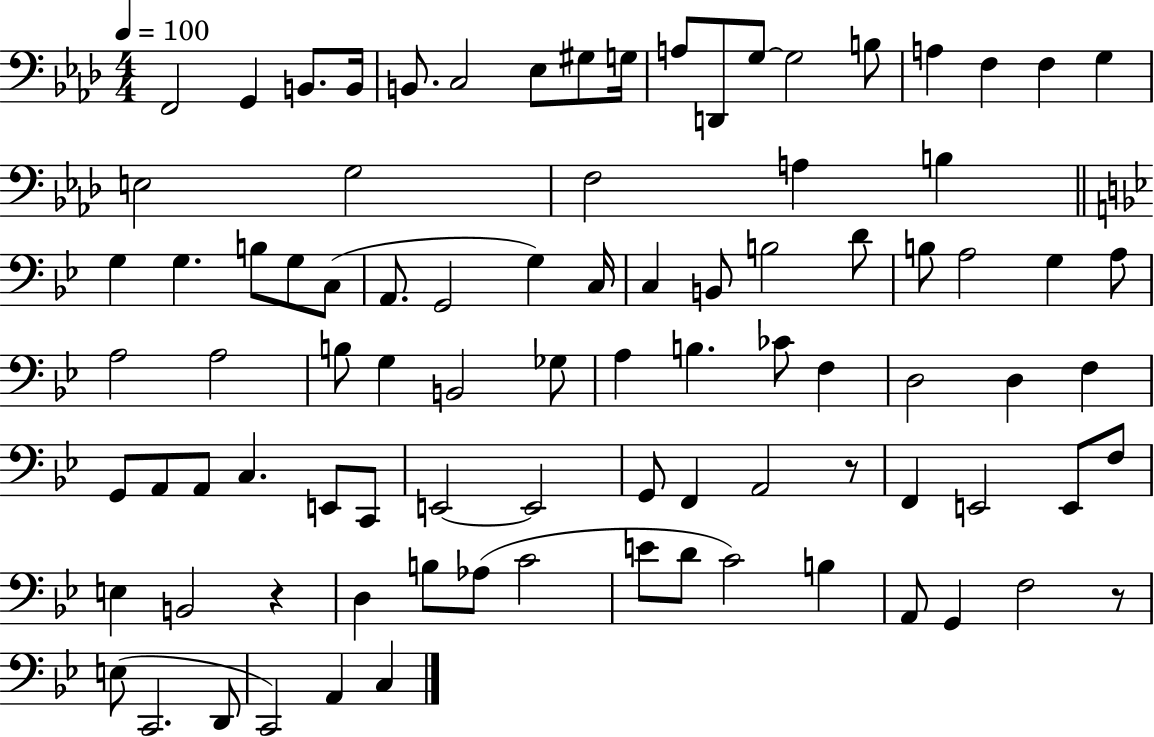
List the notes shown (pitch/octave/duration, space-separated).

F2/h G2/q B2/e. B2/s B2/e. C3/h Eb3/e G#3/e G3/s A3/e D2/e G3/e G3/h B3/e A3/q F3/q F3/q G3/q E3/h G3/h F3/h A3/q B3/q G3/q G3/q. B3/e G3/e C3/e A2/e. G2/h G3/q C3/s C3/q B2/e B3/h D4/e B3/e A3/h G3/q A3/e A3/h A3/h B3/e G3/q B2/h Gb3/e A3/q B3/q. Cb4/e F3/q D3/h D3/q F3/q G2/e A2/e A2/e C3/q. E2/e C2/e E2/h E2/h G2/e F2/q A2/h R/e F2/q E2/h E2/e F3/e E3/q B2/h R/q D3/q B3/e Ab3/e C4/h E4/e D4/e C4/h B3/q A2/e G2/q F3/h R/e E3/e C2/h. D2/e C2/h A2/q C3/q